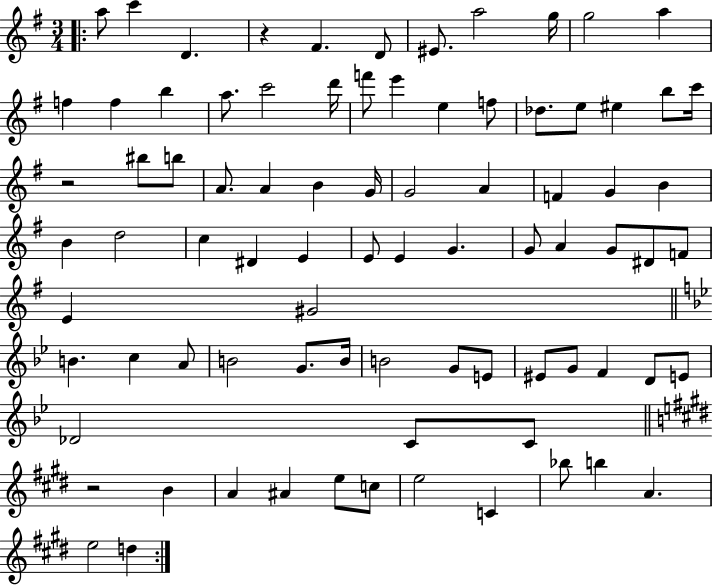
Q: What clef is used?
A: treble